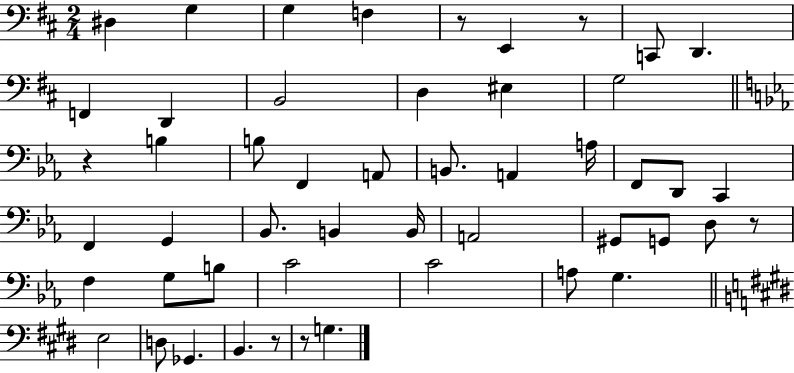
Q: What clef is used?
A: bass